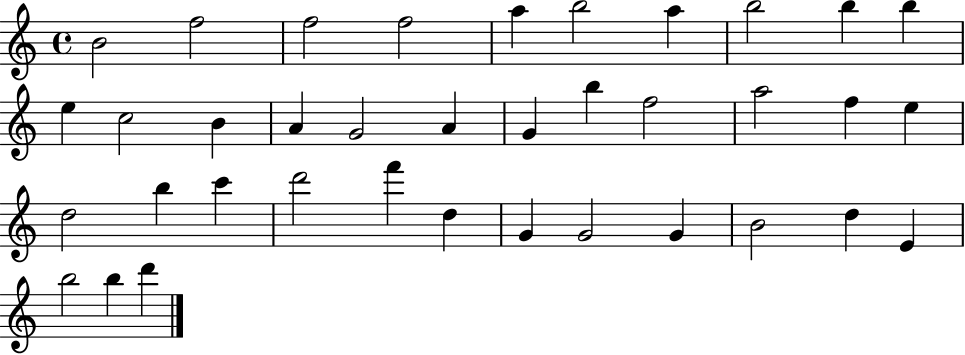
X:1
T:
M:C
L:1/8
K:C
B4 f4 | f4 f4 | a2 b4 a2 | b4 b2 b2 |
e2 c4 B2 | A2 G4 A2 | G2 b2 f4 | a4 f2 e2 |
d4 b2 c'2 | d'4 f'2 d2 | G2 G4 G2 | B4 d2 E2 |
b4 b2 d'2 |]